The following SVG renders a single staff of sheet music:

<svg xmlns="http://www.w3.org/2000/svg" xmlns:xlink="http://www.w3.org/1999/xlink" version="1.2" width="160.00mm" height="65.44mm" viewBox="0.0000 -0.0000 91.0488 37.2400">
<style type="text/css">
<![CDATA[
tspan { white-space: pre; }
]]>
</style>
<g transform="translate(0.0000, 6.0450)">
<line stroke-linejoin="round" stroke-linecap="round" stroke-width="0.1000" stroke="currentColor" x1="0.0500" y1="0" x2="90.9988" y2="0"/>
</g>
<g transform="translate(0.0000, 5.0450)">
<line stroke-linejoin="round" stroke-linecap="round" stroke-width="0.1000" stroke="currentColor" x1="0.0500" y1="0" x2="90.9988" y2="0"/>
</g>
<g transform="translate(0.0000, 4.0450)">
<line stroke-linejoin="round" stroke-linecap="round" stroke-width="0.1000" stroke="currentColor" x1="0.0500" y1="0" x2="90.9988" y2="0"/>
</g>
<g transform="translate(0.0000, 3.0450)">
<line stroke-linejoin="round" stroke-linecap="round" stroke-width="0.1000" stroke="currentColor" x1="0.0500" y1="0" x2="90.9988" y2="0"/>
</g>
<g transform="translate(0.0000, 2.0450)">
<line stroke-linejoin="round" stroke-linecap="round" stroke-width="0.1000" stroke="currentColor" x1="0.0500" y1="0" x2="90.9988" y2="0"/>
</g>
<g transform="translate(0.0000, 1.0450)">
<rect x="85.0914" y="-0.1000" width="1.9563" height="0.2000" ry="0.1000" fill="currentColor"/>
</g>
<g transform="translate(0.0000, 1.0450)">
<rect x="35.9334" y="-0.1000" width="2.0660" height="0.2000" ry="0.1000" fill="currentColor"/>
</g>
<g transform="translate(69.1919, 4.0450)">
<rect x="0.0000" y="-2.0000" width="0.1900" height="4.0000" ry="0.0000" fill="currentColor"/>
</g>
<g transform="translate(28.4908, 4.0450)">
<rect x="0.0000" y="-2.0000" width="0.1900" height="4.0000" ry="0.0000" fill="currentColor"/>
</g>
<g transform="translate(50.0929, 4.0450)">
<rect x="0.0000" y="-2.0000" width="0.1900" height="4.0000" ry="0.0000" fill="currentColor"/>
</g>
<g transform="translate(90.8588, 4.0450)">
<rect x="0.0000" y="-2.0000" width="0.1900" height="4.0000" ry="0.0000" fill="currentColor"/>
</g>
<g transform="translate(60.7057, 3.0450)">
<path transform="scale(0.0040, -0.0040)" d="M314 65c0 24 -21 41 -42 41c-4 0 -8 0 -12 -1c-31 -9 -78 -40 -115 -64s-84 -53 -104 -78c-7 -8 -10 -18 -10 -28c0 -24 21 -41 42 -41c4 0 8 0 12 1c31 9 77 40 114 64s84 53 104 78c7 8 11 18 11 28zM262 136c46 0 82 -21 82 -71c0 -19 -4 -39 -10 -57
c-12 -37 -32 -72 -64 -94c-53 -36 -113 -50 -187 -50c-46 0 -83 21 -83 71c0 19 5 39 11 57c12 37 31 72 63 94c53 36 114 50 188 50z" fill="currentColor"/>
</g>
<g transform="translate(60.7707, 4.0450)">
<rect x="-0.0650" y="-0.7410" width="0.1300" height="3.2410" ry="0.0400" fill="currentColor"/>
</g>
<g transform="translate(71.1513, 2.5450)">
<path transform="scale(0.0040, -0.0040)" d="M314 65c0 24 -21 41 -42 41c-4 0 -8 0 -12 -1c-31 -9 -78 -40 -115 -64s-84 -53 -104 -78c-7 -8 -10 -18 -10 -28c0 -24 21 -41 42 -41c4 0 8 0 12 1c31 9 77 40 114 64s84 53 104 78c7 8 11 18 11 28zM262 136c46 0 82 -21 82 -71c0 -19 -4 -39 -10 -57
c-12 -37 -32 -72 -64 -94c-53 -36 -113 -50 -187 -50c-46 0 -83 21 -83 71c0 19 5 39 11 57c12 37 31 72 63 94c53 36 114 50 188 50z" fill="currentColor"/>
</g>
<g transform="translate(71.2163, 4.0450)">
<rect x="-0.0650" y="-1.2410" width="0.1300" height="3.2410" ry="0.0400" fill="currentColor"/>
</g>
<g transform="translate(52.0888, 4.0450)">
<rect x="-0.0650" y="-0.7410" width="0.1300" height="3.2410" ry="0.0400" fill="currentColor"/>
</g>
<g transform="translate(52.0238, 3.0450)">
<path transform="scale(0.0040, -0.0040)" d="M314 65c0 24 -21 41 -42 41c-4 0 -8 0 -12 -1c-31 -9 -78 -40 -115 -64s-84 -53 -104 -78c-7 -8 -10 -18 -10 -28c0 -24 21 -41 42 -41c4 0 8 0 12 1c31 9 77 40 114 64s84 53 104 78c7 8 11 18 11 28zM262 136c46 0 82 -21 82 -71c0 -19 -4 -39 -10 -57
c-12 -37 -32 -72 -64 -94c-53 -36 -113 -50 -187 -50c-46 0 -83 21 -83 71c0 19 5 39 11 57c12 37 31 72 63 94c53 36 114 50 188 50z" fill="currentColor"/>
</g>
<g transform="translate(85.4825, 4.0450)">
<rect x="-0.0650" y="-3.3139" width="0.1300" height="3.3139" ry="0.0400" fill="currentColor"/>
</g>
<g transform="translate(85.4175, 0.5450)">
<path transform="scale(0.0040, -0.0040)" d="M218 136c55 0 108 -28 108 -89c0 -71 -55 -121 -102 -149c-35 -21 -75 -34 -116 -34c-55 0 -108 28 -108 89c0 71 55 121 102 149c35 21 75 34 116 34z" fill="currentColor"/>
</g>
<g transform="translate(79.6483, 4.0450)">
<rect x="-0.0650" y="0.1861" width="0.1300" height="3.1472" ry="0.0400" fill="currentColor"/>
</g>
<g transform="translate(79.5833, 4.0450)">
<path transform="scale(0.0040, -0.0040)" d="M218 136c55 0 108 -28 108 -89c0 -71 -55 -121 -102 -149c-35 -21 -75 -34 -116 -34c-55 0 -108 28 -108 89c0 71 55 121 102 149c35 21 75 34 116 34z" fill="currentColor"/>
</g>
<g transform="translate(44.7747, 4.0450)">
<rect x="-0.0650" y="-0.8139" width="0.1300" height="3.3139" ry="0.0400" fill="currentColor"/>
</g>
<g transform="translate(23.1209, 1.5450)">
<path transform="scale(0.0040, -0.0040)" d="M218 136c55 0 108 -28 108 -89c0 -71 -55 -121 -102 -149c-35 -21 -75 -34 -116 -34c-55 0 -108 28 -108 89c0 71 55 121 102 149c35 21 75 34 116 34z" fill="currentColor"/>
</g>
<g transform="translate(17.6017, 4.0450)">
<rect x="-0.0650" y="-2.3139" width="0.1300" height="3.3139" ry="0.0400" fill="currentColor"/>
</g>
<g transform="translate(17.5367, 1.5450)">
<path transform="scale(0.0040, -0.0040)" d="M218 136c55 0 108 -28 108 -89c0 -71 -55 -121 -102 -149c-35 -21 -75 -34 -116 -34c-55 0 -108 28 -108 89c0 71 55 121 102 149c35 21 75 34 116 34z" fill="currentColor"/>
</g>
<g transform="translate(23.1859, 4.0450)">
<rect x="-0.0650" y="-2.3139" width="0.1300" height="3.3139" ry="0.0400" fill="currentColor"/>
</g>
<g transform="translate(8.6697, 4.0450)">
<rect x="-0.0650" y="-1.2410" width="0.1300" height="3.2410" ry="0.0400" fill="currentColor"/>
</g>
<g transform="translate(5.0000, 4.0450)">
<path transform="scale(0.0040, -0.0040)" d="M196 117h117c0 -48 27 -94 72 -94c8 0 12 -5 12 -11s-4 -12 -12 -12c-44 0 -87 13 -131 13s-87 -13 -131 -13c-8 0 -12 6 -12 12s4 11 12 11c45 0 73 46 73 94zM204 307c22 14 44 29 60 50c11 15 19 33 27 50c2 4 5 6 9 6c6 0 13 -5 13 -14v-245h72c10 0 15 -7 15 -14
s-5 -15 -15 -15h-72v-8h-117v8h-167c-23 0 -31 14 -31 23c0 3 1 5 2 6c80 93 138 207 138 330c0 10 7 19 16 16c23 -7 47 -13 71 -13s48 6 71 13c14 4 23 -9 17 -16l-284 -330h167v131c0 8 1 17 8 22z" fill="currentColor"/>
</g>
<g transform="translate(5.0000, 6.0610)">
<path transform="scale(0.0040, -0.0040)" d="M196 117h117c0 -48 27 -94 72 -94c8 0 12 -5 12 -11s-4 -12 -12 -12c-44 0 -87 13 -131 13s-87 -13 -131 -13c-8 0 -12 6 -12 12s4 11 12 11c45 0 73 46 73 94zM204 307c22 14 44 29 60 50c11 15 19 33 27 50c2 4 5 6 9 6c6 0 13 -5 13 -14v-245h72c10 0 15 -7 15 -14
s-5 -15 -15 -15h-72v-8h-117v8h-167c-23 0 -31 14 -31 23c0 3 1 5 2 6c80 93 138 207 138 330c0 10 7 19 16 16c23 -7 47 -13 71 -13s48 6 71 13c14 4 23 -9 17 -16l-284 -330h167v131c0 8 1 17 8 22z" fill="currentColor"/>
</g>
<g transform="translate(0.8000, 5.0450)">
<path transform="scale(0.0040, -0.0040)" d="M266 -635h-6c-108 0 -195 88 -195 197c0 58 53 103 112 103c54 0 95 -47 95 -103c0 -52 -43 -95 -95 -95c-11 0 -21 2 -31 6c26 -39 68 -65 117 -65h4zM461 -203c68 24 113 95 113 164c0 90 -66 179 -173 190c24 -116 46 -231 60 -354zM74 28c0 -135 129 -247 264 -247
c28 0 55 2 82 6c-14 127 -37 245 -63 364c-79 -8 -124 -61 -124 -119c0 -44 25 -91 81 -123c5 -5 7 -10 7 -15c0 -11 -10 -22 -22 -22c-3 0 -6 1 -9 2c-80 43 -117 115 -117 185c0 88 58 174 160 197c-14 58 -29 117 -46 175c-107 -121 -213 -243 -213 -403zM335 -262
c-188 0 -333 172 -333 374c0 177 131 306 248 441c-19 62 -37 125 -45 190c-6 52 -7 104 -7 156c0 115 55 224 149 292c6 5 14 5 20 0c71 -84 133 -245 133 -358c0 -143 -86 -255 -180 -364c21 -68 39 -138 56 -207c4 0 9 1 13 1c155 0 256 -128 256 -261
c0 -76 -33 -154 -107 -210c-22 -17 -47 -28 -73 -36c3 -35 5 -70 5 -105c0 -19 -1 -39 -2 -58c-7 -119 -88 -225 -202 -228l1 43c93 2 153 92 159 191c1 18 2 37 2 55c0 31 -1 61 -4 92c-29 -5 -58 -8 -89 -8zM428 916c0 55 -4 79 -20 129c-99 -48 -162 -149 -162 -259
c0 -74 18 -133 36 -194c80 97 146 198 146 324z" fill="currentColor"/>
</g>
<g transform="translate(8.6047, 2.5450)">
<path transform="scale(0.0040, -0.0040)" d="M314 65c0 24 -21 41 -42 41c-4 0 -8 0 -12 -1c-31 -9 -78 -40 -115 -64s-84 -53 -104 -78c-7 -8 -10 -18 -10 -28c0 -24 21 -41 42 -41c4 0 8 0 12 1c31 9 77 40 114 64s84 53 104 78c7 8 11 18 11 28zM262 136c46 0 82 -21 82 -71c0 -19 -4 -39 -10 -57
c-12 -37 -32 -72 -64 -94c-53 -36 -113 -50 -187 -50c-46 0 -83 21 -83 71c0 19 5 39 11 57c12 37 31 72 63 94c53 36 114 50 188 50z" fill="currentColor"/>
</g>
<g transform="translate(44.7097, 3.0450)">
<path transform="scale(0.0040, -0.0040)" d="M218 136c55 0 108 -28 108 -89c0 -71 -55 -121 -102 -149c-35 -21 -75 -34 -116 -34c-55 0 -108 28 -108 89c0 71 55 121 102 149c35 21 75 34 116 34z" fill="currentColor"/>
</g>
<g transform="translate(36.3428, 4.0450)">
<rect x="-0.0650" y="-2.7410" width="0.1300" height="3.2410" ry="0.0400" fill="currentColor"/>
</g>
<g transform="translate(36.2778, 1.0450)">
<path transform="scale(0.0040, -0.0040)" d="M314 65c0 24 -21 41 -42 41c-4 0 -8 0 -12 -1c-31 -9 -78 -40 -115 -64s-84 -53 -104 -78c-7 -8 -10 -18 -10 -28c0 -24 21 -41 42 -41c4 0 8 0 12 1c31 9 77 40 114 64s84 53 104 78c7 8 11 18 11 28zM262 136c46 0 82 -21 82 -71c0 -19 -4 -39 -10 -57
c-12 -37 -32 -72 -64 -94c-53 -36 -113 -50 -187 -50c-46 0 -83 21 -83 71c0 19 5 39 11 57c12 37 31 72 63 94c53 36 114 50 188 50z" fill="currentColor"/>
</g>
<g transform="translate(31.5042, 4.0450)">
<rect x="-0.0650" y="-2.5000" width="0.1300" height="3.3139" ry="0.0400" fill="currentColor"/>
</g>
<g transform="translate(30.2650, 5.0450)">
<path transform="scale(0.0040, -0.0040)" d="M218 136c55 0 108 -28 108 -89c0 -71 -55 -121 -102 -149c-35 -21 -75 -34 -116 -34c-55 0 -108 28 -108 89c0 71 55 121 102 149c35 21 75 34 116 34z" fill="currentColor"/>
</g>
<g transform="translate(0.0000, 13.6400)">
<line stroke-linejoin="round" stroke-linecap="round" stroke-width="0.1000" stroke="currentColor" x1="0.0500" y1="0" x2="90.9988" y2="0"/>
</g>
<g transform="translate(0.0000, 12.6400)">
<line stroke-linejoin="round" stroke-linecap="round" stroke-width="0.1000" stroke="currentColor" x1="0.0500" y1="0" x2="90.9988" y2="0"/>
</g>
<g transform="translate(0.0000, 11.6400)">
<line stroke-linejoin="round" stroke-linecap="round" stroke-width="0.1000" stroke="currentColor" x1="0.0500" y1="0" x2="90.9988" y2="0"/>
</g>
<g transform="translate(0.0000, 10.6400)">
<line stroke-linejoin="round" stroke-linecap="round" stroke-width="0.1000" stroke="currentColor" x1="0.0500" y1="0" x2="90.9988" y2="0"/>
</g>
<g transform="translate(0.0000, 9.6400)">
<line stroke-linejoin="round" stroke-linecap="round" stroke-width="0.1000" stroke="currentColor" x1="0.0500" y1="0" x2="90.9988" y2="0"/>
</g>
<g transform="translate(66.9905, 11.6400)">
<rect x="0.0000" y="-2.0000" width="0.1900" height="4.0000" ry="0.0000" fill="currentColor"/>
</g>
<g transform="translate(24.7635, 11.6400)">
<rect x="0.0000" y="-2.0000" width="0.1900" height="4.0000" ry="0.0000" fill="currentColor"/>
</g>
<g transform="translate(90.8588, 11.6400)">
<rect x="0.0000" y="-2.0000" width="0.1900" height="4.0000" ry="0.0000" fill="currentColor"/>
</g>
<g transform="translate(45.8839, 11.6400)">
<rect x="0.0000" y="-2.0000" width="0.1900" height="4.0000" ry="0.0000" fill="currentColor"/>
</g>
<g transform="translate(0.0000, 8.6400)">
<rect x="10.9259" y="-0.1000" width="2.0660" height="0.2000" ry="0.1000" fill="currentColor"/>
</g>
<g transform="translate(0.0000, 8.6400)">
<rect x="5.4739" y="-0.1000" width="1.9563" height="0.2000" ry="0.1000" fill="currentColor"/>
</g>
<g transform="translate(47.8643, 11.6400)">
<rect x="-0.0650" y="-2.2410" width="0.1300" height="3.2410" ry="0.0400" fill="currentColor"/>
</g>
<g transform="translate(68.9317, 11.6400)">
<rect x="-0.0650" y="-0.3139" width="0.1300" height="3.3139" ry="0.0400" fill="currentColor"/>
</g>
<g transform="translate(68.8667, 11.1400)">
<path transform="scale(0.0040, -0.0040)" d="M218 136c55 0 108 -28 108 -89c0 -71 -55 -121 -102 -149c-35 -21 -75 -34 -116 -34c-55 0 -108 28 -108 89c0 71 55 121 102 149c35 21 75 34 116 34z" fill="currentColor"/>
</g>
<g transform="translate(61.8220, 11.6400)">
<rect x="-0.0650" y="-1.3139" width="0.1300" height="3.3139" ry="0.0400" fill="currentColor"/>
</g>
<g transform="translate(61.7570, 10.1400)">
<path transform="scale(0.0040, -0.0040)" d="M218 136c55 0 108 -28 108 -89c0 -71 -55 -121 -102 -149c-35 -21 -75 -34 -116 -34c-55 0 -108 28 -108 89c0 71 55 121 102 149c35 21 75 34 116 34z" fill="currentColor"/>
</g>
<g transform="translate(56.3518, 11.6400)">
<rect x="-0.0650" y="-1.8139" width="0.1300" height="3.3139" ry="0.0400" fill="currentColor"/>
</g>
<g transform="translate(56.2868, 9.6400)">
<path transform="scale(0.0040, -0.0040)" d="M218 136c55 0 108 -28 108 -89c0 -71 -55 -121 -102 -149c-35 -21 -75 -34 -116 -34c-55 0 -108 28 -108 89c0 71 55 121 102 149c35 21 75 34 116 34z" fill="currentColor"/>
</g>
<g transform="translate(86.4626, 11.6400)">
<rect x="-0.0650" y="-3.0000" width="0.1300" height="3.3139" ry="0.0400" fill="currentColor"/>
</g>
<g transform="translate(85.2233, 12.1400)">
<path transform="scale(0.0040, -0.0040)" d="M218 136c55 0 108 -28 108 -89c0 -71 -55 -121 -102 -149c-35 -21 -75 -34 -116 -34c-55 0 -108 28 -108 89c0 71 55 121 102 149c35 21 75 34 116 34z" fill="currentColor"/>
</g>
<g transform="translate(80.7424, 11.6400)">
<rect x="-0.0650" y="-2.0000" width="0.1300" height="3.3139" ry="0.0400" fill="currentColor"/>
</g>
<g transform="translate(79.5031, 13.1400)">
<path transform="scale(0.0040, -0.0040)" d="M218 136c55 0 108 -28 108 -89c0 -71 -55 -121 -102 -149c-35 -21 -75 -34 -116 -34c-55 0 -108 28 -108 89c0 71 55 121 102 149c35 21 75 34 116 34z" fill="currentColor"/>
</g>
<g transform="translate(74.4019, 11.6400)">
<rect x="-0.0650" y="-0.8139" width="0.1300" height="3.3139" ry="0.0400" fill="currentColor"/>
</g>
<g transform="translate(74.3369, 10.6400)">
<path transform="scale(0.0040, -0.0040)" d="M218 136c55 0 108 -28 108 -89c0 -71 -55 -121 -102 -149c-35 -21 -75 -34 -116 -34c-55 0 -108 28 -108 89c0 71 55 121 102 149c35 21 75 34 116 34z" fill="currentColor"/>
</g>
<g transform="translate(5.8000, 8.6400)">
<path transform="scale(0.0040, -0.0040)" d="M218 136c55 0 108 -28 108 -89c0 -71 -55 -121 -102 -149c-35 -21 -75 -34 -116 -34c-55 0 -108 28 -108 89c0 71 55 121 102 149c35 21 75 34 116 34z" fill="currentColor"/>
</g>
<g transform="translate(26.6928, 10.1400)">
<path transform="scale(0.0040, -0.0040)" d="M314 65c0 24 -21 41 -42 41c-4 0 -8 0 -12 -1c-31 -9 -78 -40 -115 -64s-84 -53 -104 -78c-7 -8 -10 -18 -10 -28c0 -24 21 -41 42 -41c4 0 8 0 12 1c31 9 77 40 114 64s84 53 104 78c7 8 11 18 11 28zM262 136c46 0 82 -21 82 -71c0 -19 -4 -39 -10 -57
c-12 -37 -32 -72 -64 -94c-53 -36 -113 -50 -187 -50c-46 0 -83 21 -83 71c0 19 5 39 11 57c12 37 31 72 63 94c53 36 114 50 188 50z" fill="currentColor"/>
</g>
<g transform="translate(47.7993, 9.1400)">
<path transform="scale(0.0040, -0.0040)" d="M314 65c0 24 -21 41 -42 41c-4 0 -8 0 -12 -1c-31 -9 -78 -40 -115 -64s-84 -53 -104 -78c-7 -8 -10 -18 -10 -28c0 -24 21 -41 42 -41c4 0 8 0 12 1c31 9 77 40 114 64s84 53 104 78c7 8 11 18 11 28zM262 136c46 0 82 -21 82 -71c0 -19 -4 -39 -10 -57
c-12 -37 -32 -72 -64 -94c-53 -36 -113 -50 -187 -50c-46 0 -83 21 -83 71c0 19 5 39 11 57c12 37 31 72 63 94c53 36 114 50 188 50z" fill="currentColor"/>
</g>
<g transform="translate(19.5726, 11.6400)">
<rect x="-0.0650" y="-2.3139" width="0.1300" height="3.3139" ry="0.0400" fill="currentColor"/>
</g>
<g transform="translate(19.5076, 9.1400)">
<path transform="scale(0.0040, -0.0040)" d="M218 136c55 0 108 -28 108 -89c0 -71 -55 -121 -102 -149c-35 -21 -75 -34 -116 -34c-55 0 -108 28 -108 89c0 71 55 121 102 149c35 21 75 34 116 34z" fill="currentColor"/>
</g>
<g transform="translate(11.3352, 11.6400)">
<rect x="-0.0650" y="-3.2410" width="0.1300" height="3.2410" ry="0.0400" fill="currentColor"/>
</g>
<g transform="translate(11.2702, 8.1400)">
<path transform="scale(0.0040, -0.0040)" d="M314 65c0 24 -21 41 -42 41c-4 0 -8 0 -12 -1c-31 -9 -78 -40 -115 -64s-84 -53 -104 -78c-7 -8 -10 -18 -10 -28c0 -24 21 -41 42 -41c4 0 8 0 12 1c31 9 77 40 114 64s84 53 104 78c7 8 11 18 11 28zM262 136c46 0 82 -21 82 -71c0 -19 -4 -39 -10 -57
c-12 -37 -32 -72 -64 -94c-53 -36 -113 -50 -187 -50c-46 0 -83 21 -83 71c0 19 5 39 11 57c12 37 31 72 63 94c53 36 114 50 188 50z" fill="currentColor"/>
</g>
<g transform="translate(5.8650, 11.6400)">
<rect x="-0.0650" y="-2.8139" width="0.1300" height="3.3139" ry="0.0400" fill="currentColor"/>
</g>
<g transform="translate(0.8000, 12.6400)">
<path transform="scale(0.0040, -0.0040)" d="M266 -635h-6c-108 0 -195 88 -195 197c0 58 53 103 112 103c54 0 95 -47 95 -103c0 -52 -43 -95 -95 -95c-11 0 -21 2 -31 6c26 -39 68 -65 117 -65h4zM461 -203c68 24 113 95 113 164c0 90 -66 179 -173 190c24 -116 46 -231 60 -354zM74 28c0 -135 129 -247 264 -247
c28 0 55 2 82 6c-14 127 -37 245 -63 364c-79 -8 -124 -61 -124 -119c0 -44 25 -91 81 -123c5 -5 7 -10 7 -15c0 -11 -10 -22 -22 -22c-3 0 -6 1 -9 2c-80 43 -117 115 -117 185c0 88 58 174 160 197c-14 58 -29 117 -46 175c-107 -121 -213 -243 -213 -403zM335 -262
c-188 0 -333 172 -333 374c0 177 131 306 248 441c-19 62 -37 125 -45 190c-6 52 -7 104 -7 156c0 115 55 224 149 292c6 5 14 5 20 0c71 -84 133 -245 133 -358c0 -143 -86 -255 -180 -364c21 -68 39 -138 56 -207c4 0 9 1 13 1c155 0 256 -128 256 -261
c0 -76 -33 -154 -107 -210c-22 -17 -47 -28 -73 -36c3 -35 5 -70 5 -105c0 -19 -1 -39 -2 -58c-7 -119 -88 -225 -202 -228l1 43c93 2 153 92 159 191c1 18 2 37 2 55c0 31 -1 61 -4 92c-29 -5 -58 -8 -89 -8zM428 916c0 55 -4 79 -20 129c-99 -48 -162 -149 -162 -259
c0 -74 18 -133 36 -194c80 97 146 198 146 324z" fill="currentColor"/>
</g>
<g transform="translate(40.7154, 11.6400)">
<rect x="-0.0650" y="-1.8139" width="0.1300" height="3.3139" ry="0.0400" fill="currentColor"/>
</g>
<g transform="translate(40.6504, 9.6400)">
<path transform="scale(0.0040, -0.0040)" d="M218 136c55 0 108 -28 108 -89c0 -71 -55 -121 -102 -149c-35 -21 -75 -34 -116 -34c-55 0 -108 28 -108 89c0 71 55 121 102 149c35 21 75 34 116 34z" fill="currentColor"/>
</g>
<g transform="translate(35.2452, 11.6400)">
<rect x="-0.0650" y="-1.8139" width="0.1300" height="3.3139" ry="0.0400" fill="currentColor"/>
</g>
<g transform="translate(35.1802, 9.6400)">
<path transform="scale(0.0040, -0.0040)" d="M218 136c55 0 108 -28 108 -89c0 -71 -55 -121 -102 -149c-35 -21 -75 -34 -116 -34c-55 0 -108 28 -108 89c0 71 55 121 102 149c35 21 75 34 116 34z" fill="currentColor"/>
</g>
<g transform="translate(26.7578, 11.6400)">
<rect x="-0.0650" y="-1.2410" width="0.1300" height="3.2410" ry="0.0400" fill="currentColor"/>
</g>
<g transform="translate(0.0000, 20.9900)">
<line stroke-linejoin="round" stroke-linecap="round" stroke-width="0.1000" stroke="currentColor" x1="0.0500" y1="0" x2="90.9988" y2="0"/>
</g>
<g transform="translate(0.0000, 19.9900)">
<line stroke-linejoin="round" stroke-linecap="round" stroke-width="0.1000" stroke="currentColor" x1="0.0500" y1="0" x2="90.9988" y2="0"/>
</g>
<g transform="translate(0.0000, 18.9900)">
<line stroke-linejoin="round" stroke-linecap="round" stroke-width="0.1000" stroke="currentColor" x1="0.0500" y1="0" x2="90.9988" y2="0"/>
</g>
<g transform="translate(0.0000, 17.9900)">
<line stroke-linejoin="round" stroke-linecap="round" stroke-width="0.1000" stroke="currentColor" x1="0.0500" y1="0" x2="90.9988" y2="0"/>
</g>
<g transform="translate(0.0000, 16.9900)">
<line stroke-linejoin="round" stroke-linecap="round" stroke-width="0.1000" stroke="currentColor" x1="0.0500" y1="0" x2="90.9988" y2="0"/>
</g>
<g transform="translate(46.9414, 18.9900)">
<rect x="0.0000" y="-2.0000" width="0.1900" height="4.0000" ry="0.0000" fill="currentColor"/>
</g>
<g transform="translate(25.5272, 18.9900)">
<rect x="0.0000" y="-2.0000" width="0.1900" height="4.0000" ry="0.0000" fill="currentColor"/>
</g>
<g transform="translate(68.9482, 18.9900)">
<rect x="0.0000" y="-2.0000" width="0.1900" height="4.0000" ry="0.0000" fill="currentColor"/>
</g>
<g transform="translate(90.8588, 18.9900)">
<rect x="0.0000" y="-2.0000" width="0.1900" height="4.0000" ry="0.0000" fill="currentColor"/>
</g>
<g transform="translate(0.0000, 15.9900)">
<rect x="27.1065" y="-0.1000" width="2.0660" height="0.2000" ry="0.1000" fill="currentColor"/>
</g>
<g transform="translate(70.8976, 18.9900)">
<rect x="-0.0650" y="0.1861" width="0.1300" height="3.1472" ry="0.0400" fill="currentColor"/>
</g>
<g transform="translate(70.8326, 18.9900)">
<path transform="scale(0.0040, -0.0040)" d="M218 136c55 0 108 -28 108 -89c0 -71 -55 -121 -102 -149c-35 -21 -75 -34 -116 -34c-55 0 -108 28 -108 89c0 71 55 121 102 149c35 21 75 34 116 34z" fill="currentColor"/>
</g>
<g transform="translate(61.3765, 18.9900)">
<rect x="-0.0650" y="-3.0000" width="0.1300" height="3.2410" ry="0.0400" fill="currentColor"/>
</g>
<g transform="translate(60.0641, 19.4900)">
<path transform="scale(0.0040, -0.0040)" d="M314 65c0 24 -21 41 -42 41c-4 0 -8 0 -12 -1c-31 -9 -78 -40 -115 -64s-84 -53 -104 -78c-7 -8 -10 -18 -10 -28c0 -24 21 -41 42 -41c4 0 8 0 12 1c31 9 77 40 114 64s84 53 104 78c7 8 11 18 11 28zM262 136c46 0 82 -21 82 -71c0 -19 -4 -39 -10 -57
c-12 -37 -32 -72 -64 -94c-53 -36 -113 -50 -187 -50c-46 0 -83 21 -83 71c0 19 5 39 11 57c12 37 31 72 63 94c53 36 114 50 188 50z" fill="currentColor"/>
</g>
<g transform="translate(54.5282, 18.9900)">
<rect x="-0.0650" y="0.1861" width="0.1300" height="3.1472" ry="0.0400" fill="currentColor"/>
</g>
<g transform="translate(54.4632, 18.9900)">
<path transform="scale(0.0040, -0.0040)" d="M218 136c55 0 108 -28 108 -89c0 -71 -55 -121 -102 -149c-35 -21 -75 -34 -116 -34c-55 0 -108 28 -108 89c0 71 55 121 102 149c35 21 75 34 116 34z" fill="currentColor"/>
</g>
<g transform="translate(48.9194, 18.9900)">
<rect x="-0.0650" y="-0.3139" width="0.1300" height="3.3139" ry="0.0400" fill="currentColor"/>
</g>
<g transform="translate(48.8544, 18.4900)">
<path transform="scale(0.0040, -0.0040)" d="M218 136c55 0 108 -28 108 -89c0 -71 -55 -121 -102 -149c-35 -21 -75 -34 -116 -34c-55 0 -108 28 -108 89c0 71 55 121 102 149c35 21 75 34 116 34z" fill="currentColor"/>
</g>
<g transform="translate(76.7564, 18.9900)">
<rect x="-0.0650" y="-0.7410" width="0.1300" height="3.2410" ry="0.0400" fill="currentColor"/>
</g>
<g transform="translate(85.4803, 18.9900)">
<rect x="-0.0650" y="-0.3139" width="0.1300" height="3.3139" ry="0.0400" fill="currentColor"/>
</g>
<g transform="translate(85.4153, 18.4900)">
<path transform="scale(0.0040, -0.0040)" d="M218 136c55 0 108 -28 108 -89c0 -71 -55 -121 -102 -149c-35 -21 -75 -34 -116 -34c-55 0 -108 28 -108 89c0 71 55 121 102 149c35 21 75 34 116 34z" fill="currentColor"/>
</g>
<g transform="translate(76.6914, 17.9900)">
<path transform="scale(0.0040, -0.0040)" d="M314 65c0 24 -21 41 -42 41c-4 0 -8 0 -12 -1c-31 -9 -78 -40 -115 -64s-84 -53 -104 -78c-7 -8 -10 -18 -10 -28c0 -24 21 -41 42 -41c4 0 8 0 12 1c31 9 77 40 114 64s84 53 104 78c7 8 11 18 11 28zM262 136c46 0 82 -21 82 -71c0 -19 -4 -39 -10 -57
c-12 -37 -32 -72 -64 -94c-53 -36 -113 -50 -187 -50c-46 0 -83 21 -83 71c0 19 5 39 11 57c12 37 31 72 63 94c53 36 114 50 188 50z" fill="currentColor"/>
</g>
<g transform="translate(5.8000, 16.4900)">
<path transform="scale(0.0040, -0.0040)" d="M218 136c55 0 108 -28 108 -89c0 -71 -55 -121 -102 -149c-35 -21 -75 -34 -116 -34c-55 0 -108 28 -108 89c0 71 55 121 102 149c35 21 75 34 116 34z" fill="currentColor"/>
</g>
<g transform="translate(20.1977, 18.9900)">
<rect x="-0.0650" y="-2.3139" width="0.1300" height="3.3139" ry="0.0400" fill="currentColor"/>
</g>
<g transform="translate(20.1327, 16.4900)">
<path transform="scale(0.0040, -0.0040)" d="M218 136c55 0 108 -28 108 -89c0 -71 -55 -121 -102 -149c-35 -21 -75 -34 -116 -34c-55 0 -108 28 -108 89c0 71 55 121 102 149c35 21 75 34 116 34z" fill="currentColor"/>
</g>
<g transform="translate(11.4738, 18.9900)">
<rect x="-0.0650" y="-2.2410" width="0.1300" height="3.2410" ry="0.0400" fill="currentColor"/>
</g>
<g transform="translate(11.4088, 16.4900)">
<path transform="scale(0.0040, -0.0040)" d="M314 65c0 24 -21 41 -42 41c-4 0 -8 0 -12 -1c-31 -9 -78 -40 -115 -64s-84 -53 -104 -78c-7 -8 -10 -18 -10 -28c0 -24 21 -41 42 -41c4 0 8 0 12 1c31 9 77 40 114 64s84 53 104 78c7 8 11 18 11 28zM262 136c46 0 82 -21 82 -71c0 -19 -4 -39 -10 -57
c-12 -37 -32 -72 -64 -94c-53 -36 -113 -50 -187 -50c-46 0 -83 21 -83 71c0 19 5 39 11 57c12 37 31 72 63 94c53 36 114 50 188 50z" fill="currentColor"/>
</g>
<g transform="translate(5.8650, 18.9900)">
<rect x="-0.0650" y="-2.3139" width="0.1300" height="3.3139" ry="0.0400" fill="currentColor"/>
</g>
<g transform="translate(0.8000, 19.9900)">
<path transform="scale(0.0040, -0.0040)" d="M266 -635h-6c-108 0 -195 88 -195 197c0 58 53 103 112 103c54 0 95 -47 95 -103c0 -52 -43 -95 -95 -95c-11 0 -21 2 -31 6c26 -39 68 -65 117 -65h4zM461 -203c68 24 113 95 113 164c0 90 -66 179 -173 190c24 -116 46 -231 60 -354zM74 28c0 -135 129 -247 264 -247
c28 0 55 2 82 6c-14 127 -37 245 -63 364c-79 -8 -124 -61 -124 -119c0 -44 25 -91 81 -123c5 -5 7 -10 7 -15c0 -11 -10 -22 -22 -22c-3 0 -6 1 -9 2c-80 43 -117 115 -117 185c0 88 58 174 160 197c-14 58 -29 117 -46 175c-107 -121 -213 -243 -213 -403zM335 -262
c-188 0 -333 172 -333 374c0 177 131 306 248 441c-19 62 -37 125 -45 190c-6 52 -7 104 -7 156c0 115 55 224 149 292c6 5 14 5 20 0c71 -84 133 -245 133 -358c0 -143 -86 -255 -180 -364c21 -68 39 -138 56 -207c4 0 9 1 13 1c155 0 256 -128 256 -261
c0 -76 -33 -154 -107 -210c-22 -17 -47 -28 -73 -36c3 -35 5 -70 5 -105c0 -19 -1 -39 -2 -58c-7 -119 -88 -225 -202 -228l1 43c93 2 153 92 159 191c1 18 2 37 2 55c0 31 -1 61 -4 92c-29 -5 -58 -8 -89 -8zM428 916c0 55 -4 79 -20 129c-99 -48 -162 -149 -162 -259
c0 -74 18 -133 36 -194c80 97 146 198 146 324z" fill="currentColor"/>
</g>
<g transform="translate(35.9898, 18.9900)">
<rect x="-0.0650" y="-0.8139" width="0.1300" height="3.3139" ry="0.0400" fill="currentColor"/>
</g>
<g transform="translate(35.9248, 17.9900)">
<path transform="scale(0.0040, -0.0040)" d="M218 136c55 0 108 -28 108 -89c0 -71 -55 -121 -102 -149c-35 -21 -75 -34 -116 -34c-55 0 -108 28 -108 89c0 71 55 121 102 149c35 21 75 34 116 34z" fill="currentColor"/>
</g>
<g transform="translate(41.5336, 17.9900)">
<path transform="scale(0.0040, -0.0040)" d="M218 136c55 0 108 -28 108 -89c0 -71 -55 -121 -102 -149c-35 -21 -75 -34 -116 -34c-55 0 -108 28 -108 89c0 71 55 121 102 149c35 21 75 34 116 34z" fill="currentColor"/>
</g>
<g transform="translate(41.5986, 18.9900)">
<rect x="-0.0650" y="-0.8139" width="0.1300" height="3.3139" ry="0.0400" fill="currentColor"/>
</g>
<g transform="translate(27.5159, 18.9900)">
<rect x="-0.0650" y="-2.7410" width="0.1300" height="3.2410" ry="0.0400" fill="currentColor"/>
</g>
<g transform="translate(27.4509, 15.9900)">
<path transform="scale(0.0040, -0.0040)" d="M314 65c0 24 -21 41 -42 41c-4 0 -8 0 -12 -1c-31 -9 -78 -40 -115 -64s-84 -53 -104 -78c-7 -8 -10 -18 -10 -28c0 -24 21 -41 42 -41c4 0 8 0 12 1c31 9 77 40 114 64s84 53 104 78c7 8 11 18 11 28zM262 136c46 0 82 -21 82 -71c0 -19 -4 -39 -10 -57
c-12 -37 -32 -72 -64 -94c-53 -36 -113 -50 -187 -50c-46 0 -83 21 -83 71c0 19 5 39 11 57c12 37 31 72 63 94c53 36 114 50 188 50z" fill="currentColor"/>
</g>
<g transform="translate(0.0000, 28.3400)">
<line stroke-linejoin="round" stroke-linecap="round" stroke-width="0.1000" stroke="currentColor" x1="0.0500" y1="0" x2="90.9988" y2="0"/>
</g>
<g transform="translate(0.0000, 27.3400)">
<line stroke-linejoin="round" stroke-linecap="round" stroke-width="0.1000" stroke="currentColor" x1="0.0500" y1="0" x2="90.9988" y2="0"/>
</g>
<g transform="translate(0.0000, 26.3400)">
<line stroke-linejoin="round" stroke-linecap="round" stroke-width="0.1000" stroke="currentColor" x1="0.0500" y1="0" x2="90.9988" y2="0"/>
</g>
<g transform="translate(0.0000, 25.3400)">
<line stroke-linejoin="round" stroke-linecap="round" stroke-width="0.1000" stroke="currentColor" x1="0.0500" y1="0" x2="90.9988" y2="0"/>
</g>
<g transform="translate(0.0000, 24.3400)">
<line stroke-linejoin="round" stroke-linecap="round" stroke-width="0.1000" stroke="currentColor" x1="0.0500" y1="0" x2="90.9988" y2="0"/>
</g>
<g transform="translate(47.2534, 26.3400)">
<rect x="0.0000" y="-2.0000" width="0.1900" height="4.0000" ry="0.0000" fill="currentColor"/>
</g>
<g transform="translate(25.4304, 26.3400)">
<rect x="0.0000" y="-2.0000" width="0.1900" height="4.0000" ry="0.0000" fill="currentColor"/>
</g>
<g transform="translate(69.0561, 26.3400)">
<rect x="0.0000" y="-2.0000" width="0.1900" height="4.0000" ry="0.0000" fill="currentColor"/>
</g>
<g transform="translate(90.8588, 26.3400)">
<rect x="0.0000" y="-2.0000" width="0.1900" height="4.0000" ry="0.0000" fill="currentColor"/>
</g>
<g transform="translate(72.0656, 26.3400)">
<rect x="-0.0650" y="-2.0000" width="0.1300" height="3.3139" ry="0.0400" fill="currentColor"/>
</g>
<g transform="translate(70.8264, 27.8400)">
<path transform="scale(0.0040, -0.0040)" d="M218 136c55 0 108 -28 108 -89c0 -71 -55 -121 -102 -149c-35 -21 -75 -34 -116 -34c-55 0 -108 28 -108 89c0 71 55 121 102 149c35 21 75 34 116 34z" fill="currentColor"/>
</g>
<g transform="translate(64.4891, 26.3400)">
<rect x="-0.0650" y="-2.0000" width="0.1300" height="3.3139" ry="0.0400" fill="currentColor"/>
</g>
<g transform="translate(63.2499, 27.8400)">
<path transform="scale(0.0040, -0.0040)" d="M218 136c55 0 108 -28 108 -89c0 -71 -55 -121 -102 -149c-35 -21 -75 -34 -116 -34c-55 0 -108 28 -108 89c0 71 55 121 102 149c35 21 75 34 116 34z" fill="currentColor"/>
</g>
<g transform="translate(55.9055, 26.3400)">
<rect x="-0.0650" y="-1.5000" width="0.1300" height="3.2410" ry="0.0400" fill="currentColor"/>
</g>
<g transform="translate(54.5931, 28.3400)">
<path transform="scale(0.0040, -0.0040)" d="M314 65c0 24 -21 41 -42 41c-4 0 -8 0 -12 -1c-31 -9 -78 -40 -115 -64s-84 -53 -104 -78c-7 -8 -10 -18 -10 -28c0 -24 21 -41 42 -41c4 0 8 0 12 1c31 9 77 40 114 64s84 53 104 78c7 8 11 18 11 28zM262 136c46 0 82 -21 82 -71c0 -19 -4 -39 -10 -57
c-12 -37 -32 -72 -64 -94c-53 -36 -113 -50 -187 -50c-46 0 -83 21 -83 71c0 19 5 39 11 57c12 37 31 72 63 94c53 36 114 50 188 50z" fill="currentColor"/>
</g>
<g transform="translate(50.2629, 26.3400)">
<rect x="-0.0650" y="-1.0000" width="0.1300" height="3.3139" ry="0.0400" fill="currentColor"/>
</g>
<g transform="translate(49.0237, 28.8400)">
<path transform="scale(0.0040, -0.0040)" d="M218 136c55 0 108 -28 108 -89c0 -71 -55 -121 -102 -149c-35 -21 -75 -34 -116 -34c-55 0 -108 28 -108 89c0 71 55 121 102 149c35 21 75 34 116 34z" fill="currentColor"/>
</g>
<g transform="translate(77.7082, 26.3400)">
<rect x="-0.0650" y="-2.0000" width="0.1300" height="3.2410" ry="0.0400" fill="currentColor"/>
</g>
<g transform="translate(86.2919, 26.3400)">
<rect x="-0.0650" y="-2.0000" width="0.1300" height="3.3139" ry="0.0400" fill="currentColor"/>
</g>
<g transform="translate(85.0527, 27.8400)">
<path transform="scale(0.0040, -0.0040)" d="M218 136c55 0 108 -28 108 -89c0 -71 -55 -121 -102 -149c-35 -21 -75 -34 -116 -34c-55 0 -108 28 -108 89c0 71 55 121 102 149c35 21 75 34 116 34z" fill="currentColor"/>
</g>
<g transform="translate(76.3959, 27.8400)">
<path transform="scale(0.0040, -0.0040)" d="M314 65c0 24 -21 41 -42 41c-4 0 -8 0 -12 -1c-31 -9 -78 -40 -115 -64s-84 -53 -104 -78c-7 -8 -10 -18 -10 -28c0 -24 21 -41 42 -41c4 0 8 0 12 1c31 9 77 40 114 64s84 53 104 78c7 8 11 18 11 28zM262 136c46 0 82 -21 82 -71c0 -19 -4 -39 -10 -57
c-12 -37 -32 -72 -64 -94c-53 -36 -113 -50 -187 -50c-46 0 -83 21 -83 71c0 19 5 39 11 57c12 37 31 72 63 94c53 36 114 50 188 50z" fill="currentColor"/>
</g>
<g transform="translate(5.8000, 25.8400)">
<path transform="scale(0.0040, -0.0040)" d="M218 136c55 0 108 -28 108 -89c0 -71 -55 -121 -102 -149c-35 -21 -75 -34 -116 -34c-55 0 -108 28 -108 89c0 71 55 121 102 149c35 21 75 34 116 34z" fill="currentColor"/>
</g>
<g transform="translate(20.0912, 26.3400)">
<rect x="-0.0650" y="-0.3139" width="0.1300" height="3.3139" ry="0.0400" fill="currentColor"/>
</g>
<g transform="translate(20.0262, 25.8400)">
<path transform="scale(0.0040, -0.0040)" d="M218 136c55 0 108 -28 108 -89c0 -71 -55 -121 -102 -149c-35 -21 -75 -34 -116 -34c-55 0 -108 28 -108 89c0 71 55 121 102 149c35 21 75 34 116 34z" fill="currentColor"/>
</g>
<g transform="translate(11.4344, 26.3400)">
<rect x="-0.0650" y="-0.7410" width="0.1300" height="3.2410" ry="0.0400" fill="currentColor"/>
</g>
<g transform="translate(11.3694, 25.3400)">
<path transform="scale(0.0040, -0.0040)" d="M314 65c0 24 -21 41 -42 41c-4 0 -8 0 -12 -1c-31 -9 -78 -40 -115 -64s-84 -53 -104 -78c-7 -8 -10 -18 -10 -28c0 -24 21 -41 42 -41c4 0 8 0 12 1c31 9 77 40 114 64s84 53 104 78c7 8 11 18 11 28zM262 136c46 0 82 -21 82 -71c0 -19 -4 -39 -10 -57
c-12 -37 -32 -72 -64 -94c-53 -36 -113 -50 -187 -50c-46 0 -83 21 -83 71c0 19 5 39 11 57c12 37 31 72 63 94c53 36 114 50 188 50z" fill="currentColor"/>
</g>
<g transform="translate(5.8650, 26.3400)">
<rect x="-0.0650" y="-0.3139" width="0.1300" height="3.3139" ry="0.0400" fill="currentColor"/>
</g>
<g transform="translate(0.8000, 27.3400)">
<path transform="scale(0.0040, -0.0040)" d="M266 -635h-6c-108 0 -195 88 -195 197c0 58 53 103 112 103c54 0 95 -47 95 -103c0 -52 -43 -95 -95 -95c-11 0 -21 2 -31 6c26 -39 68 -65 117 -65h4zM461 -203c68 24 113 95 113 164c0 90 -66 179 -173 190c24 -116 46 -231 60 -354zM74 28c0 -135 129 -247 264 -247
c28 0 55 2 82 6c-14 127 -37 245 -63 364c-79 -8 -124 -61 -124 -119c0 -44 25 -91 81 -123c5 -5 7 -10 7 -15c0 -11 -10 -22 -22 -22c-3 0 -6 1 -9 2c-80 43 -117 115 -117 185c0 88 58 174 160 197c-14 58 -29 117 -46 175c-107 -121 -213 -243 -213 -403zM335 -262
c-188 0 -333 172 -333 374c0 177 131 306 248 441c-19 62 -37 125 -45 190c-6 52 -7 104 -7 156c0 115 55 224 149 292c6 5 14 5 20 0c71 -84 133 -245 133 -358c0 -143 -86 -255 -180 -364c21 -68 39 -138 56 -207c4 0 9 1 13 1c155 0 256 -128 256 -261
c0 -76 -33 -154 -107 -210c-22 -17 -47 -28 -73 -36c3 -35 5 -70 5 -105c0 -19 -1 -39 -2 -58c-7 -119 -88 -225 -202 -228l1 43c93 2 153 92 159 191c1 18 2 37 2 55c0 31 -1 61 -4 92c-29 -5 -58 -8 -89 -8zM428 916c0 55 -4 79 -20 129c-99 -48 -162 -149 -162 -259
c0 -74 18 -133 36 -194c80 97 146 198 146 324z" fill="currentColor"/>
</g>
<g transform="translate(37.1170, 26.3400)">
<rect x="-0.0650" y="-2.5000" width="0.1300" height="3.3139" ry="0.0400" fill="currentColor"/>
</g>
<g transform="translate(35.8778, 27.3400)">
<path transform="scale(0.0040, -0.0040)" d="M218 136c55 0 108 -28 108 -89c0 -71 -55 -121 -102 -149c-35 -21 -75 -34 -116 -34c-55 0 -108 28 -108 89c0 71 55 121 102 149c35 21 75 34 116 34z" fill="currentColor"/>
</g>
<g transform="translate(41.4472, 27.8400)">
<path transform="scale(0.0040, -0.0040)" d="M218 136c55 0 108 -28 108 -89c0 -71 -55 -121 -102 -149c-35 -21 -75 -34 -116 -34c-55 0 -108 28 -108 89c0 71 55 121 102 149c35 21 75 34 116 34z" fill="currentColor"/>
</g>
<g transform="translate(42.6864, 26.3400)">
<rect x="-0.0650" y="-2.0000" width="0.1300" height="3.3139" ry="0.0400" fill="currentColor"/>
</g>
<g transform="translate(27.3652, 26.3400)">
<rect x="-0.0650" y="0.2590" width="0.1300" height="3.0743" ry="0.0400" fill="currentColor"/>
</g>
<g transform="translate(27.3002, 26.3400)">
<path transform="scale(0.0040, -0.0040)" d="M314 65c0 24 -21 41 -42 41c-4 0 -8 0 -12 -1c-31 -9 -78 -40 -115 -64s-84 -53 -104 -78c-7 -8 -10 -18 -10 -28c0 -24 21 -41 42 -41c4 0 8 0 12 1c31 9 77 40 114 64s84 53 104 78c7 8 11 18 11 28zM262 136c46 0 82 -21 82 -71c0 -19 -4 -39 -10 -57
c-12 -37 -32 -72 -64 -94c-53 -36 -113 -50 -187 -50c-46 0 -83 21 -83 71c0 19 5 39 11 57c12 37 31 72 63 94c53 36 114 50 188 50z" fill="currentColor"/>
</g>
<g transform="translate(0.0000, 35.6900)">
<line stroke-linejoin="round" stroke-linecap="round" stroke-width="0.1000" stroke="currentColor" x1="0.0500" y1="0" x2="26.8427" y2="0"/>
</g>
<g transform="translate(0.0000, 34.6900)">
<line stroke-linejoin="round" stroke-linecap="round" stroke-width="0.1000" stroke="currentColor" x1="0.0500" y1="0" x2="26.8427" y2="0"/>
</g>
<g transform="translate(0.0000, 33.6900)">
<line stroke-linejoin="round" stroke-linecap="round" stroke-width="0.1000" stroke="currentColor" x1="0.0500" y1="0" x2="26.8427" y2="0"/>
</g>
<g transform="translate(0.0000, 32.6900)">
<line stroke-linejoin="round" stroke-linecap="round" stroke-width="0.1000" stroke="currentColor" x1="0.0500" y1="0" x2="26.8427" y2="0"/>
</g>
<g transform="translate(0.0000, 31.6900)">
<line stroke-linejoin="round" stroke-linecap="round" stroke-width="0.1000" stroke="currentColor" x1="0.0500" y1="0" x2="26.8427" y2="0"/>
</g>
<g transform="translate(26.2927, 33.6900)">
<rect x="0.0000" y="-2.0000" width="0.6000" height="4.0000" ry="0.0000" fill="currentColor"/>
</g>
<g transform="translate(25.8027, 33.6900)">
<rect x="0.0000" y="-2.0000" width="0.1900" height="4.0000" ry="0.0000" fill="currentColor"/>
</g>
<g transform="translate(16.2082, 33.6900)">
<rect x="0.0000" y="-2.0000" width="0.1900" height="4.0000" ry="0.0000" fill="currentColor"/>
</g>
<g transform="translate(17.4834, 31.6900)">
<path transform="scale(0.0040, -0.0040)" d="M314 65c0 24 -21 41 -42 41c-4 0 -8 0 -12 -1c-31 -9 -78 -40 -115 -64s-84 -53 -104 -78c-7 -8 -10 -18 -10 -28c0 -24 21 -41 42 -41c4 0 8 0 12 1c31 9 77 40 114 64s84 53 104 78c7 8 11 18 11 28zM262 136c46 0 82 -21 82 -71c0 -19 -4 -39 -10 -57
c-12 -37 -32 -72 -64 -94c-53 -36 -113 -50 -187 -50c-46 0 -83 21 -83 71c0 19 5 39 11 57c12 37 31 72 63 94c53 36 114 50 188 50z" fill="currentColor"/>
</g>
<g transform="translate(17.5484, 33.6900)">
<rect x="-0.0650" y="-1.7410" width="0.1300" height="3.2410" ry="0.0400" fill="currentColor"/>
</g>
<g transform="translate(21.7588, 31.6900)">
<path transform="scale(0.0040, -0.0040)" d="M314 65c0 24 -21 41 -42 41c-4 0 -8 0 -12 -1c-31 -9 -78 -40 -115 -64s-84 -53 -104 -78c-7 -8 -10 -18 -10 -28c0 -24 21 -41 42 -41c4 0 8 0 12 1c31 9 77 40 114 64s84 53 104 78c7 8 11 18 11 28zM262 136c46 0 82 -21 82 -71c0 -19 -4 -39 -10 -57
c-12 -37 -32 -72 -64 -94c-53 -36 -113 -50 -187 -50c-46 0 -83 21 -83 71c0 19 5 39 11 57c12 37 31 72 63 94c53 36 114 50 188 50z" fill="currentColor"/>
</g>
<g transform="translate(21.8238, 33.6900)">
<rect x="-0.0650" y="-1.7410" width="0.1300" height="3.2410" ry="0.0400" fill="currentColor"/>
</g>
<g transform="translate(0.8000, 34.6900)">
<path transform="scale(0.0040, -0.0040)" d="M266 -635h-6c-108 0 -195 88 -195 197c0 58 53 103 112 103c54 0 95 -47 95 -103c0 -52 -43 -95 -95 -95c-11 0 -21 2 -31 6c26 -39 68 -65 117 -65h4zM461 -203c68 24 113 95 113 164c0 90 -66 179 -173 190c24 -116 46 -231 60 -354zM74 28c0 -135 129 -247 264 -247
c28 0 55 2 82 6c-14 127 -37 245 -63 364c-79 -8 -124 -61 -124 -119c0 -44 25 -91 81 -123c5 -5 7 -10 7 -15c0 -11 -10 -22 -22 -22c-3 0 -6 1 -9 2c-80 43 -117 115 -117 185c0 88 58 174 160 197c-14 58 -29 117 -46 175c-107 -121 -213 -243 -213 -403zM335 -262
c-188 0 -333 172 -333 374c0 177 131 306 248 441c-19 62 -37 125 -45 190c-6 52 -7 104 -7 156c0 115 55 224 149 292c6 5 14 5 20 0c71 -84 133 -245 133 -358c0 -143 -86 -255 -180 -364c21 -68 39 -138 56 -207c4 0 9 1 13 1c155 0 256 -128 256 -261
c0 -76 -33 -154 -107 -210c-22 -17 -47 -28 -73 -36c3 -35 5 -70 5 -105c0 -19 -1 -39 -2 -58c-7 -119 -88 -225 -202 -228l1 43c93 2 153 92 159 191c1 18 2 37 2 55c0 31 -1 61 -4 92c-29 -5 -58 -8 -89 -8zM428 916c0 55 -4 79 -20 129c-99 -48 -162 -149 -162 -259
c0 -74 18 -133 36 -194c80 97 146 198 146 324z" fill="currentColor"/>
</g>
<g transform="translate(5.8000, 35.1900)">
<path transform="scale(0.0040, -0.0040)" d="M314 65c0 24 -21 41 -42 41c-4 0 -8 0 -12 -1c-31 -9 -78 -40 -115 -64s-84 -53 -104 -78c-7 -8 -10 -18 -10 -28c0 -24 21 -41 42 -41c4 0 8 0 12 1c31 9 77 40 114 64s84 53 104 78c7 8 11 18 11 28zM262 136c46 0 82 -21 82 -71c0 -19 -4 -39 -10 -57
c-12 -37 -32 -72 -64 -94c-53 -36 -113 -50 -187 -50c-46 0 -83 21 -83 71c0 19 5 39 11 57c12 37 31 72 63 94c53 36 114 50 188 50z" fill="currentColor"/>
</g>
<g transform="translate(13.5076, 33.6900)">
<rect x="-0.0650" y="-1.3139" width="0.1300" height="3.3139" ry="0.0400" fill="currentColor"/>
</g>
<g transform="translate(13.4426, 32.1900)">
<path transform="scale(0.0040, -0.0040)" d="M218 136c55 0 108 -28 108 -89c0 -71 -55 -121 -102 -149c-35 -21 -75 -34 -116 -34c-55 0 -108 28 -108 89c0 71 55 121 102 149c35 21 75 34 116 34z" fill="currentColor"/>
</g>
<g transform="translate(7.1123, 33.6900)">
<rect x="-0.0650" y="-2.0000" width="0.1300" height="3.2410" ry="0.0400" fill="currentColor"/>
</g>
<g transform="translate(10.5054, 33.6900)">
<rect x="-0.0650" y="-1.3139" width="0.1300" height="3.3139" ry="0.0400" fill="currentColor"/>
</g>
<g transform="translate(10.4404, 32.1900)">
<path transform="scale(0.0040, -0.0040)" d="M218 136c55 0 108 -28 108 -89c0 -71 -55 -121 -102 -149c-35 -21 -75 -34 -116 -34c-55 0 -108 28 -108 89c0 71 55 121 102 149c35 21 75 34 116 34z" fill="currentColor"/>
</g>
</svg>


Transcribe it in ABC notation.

X:1
T:
M:4/4
L:1/8
K:C
e4 g2 g2 | G2 a4 d2 | d4 d4 | e4 B2 b2 |
a2 b4 g2 | e4 f2 f2 | g4 f2 e2 | c2 d2 F2 A2 |
g2 g4 g2 | a4 d2 d2 | c2 B2 A4 | B2 d4 c2 |
c2 d4 c2 | B4 G2 F2 | D2 E4 F2 | F2 F4 F2 |
F4 e2 e2 | f4 f4 |]